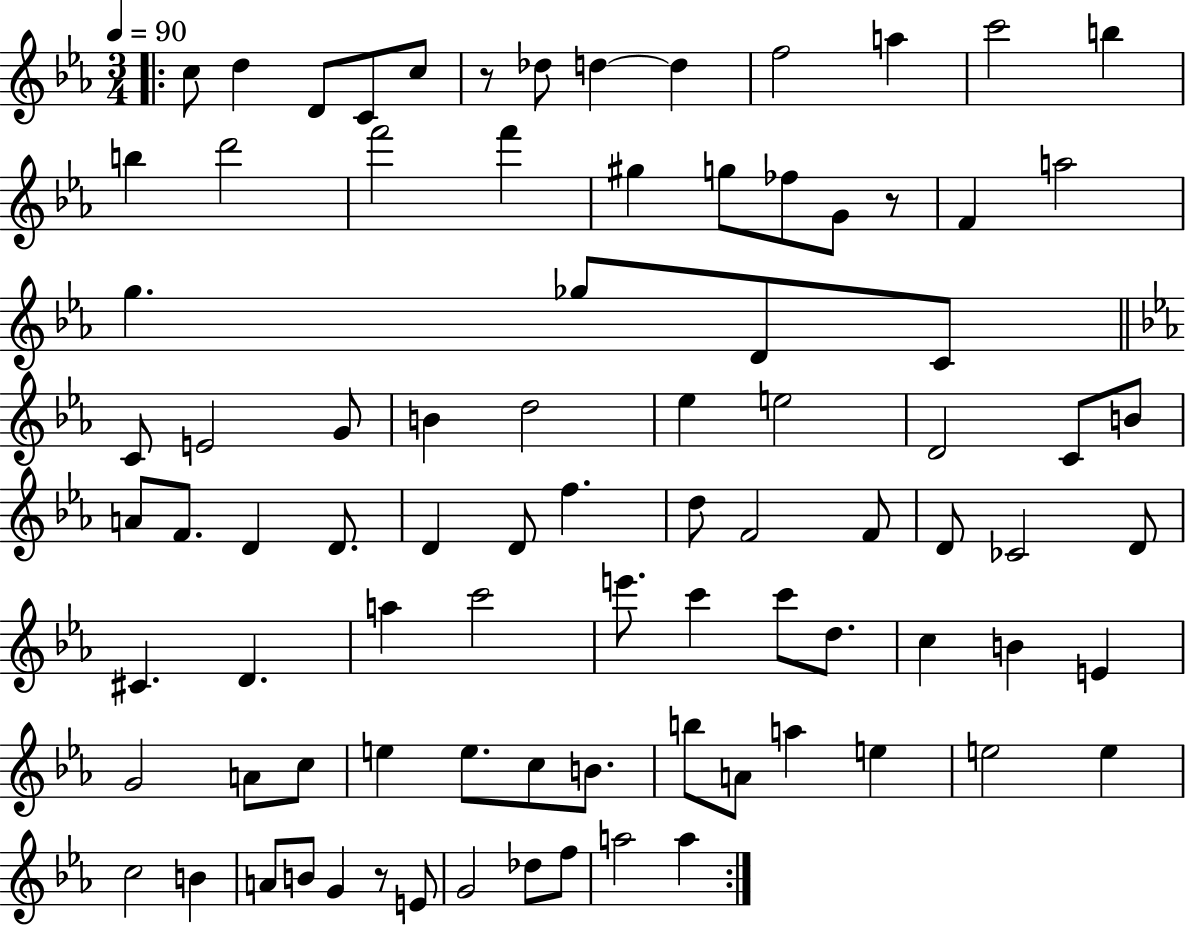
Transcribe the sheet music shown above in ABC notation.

X:1
T:
M:3/4
L:1/8
Q:1/4=90
K:Eb
|: c d2 D C c | z _d =d2- =d2 | f4 =a2 | c'4 =b2 |
=b2 d'4 | f'4 f'2 | ^g2 =g _f =G z | F2 =a4 |
g3 _g D C ||
K:Eb
C =E4 G | =B2 d4 | e2 =e4 | D4 C =B |
=A F3/2 D2 D3/2 | D2 D f3 | d F4 F | D _C4 D |
^C3 D3 | =a2 c'4 | =e'3/2 c'2 c' d3/2 | c2 =B2 =E2 |
G4 =A c | =e2 =e3/2 c =B3/2 | =b =A =a2 =e2 | =e4 =e2 |
c4 =B2 | =A =B G2 z =E | G4 _d f | =a4 =a2 :|